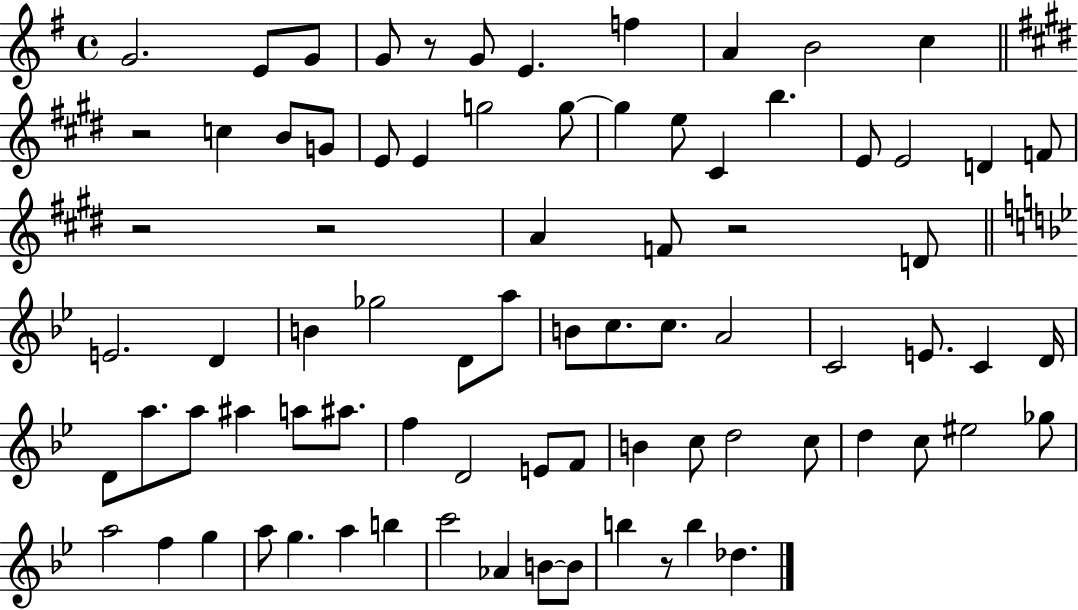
{
  \clef treble
  \time 4/4
  \defaultTimeSignature
  \key g \major
  g'2. e'8 g'8 | g'8 r8 g'8 e'4. f''4 | a'4 b'2 c''4 | \bar "||" \break \key e \major r2 c''4 b'8 g'8 | e'8 e'4 g''2 g''8~ | g''4 e''8 cis'4 b''4. | e'8 e'2 d'4 f'8 | \break r2 r2 | a'4 f'8 r2 d'8 | \bar "||" \break \key bes \major e'2. d'4 | b'4 ges''2 d'8 a''8 | b'8 c''8. c''8. a'2 | c'2 e'8. c'4 d'16 | \break d'8 a''8. a''8 ais''4 a''8 ais''8. | f''4 d'2 e'8 f'8 | b'4 c''8 d''2 c''8 | d''4 c''8 eis''2 ges''8 | \break a''2 f''4 g''4 | a''8 g''4. a''4 b''4 | c'''2 aes'4 b'8~ b'8 | b''4 r8 b''4 des''4. | \break \bar "|."
}